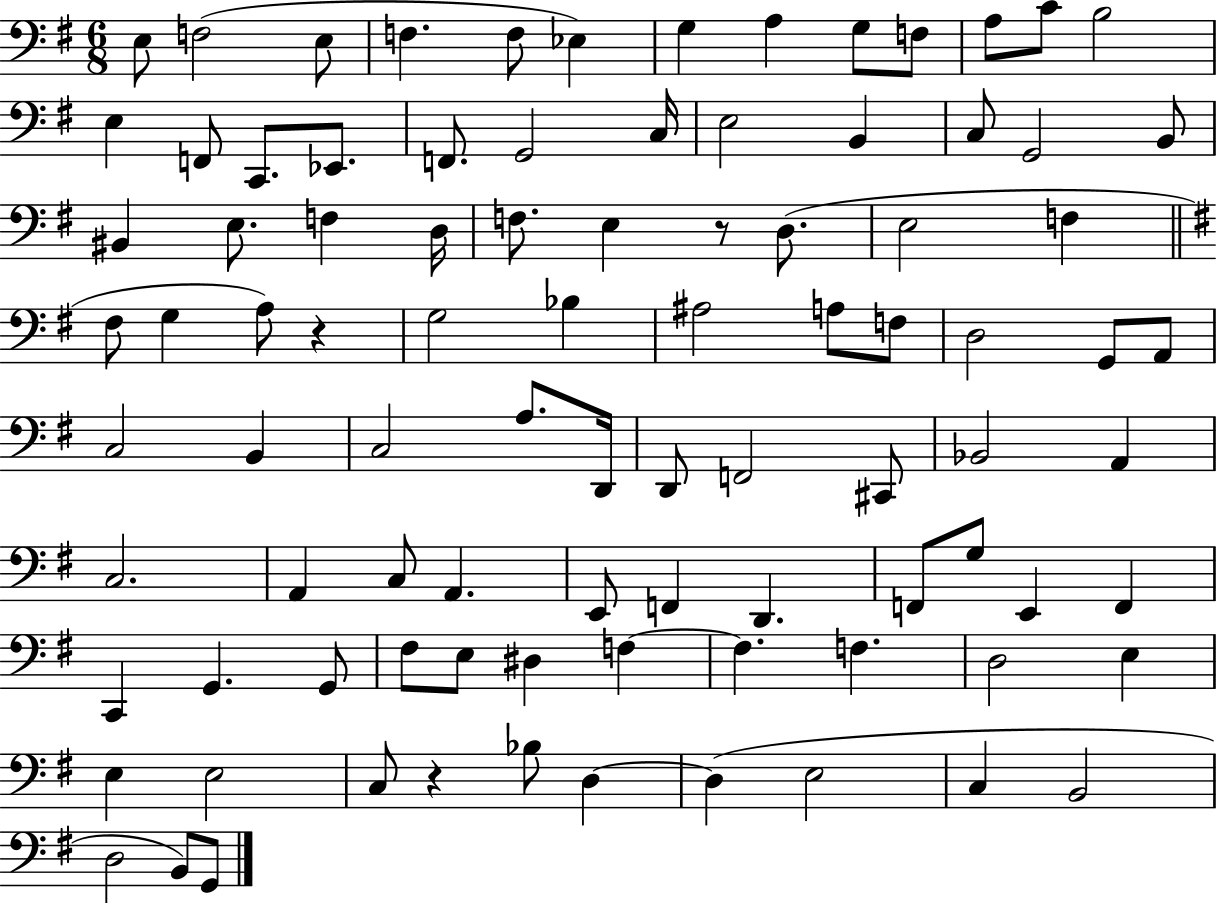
{
  \clef bass
  \numericTimeSignature
  \time 6/8
  \key g \major
  e8 f2( e8 | f4. f8 ees4) | g4 a4 g8 f8 | a8 c'8 b2 | \break e4 f,8 c,8. ees,8. | f,8. g,2 c16 | e2 b,4 | c8 g,2 b,8 | \break bis,4 e8. f4 d16 | f8. e4 r8 d8.( | e2 f4 | \bar "||" \break \key g \major fis8 g4 a8) r4 | g2 bes4 | ais2 a8 f8 | d2 g,8 a,8 | \break c2 b,4 | c2 a8. d,16 | d,8 f,2 cis,8 | bes,2 a,4 | \break c2. | a,4 c8 a,4. | e,8 f,4 d,4. | f,8 g8 e,4 f,4 | \break c,4 g,4. g,8 | fis8 e8 dis4 f4~ | f4. f4. | d2 e4 | \break e4 e2 | c8 r4 bes8 d4~ | d4( e2 | c4 b,2 | \break d2 b,8) g,8 | \bar "|."
}